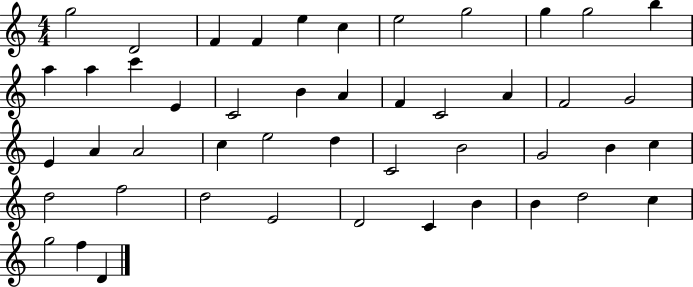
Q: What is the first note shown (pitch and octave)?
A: G5